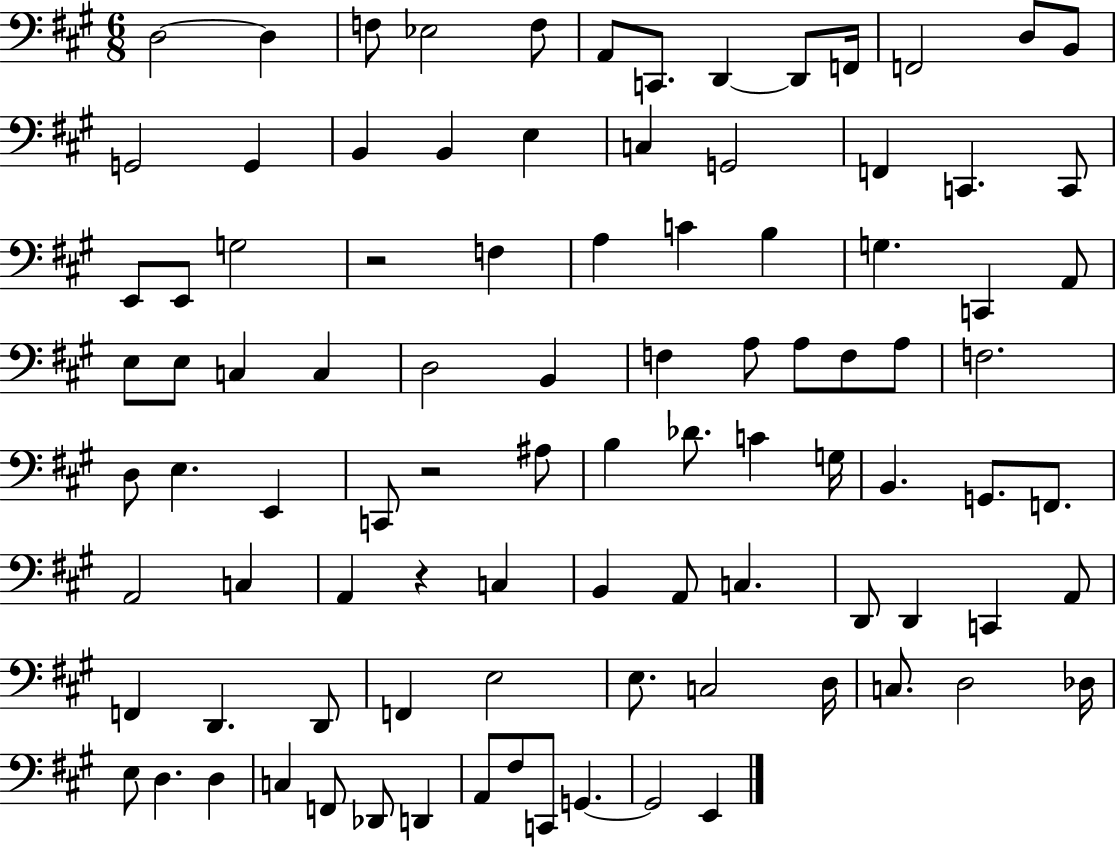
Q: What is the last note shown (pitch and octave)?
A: E2